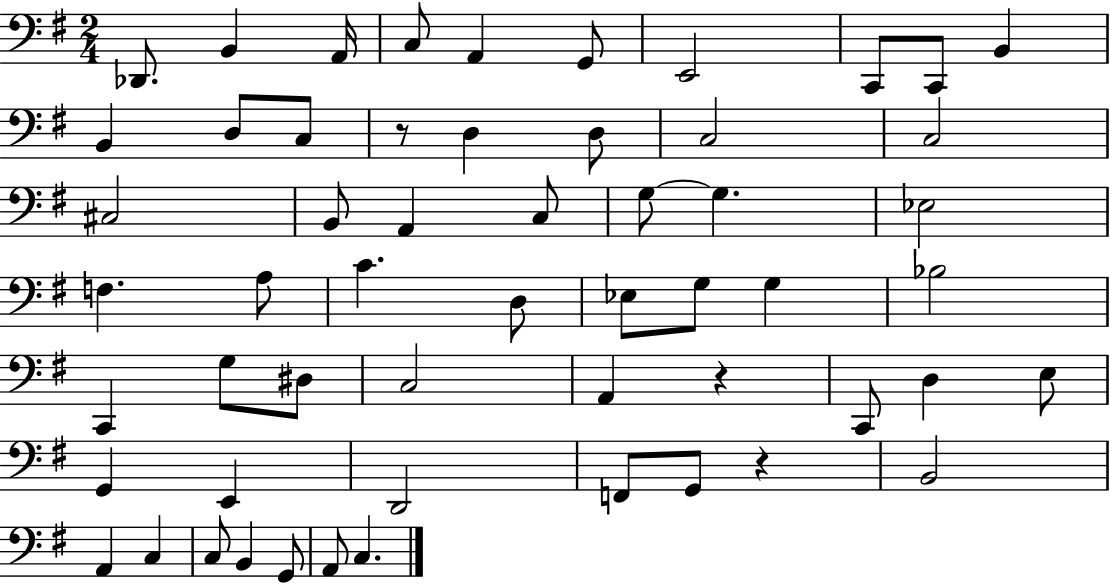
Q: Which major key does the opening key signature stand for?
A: G major